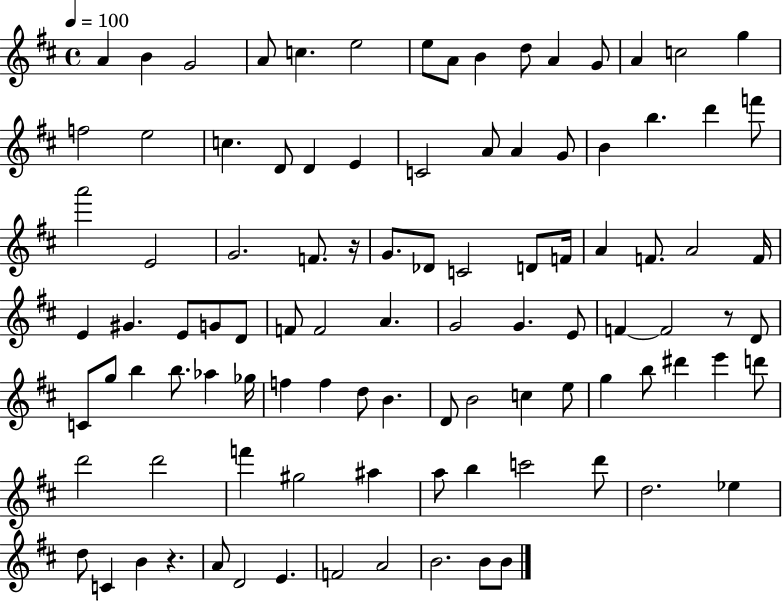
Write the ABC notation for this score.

X:1
T:
M:C
L:1/8
Q:1/4=100
K:D
A2 B2 G4 | A =c3 e4 | e A B2 d A2 G | A2 =c4 g2 |
=f4 e4 | =c3 D D2 E2 | =C4 A A2 G | B2 b3 d'2 =f' |
a'4 E4 | G6 =F3/2 z/2 | G3/2 _D =C4 =D =F/2 | A2 =F3/2 A4 =F/2 |
E2 ^G3 E =G D | =F =F4 A3 | G4 G3 E | =F2- =F4 z D |
=C g b2 b3/2 _a2 _g/2 | =f2 =f2 d B3 | D B4 =c2 e | g2 b ^d'2 e'2 =d' |
d'4 d'4 | =f'2 ^g4 ^a2 | a b2 =c'4 d' | d6 _e2 |
d =C2 B2 z3 | A D4 E3 | =F4 A4 | B6 B B |]